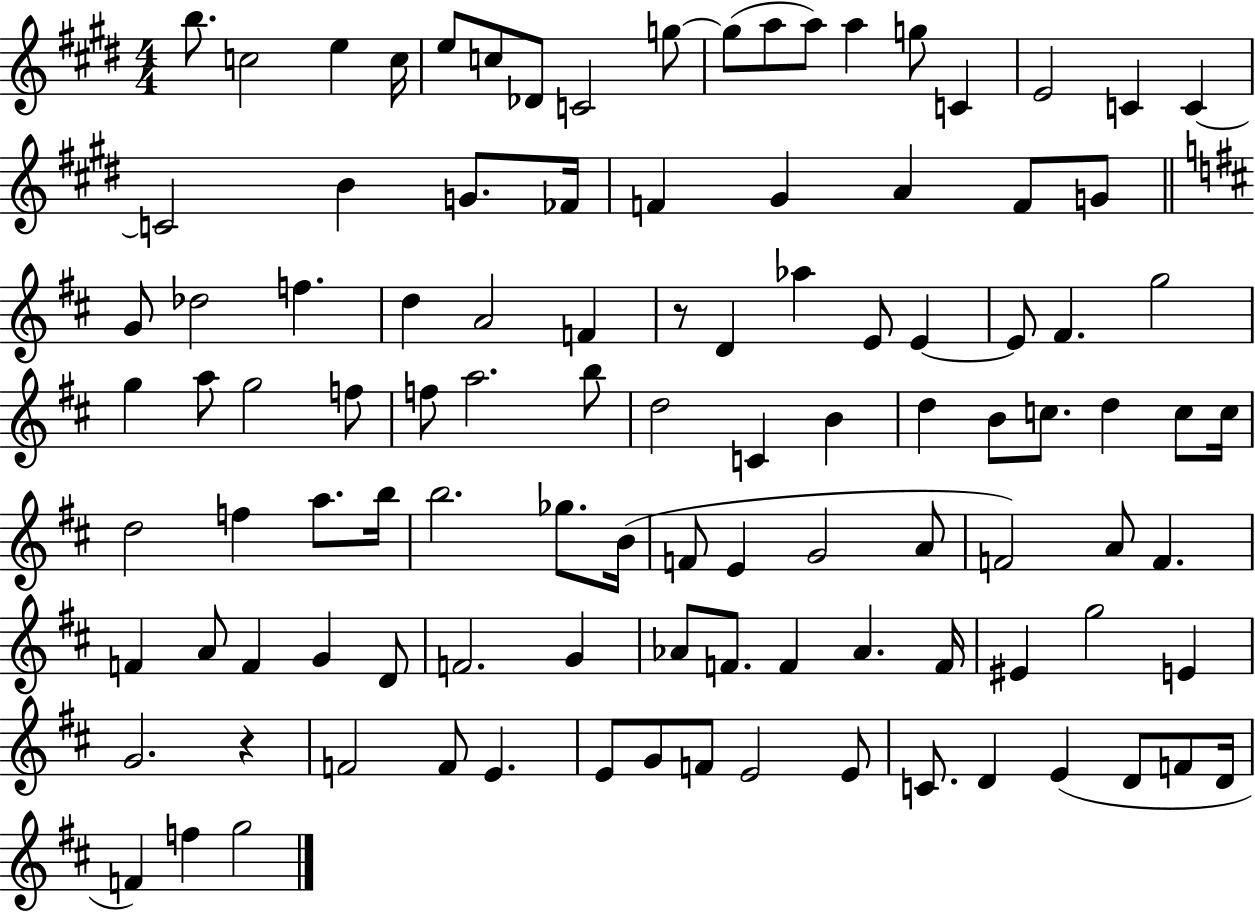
{
  \clef treble
  \numericTimeSignature
  \time 4/4
  \key e \major
  b''8. c''2 e''4 c''16 | e''8 c''8 des'8 c'2 g''8~ | g''8( a''8 a''8) a''4 g''8 c'4 | e'2 c'4 c'4~ | \break c'2 b'4 g'8. fes'16 | f'4 gis'4 a'4 f'8 g'8 | \bar "||" \break \key b \minor g'8 des''2 f''4. | d''4 a'2 f'4 | r8 d'4 aes''4 e'8 e'4~ | e'8 fis'4. g''2 | \break g''4 a''8 g''2 f''8 | f''8 a''2. b''8 | d''2 c'4 b'4 | d''4 b'8 c''8. d''4 c''8 c''16 | \break d''2 f''4 a''8. b''16 | b''2. ges''8. b'16( | f'8 e'4 g'2 a'8 | f'2) a'8 f'4. | \break f'4 a'8 f'4 g'4 d'8 | f'2. g'4 | aes'8 f'8. f'4 aes'4. f'16 | eis'4 g''2 e'4 | \break g'2. r4 | f'2 f'8 e'4. | e'8 g'8 f'8 e'2 e'8 | c'8. d'4 e'4( d'8 f'8 d'16 | \break f'4) f''4 g''2 | \bar "|."
}